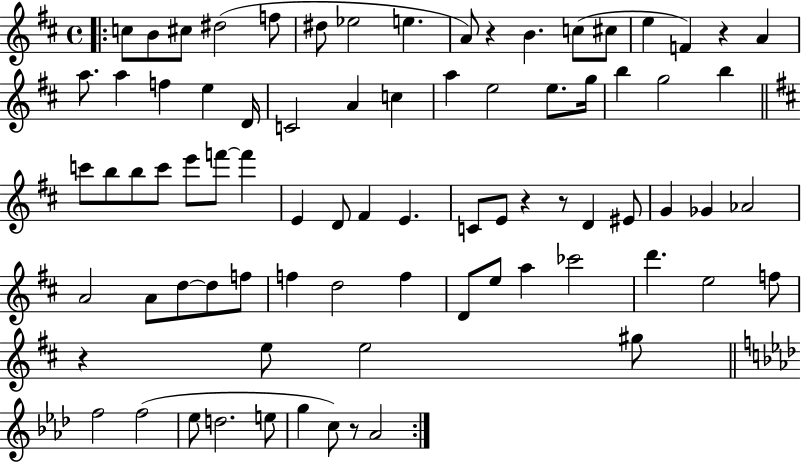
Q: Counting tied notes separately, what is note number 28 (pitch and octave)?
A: B5